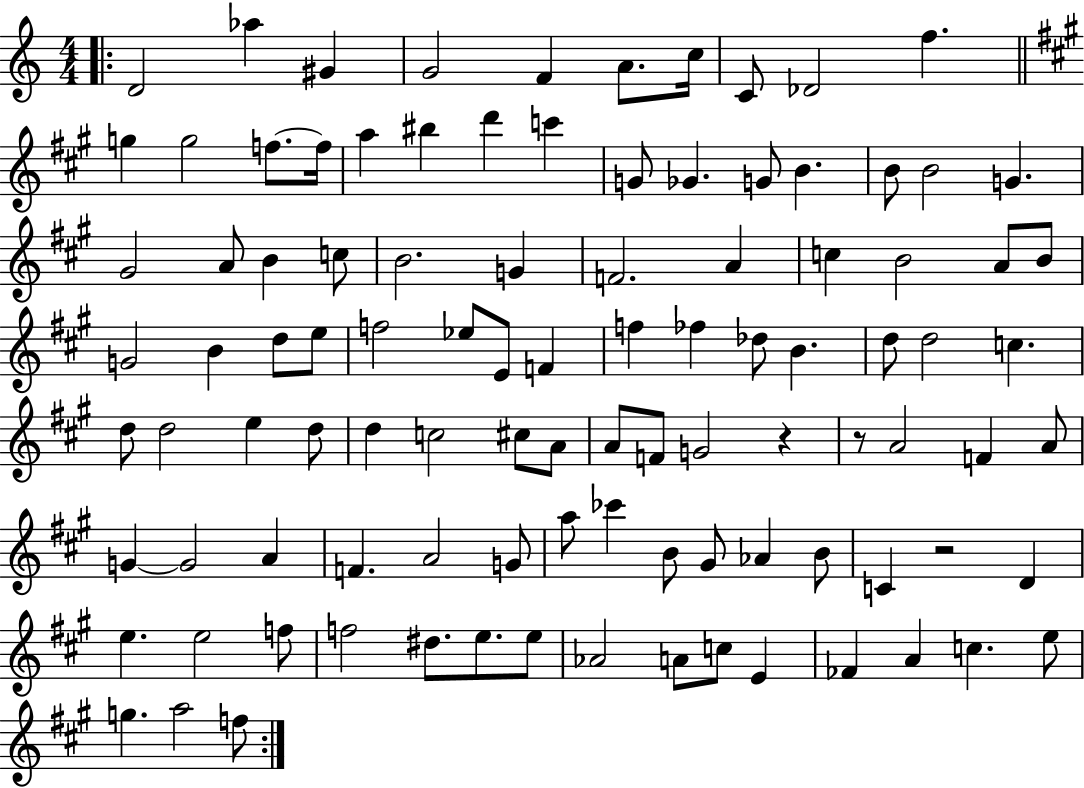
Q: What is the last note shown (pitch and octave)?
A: F5